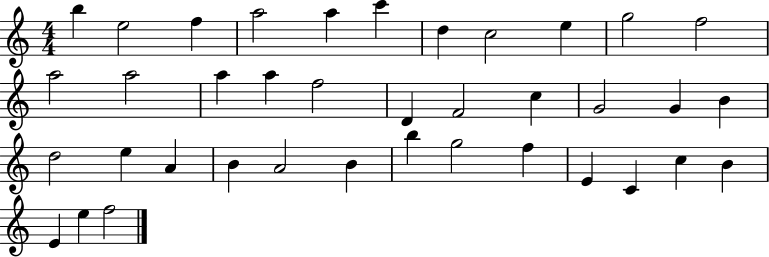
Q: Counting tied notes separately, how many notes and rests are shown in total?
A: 38